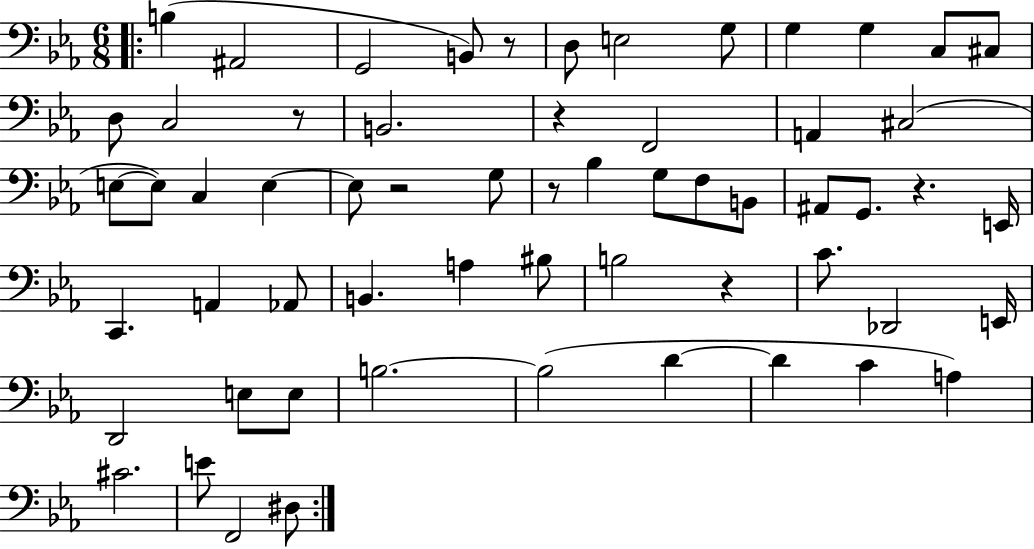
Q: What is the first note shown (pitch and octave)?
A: B3